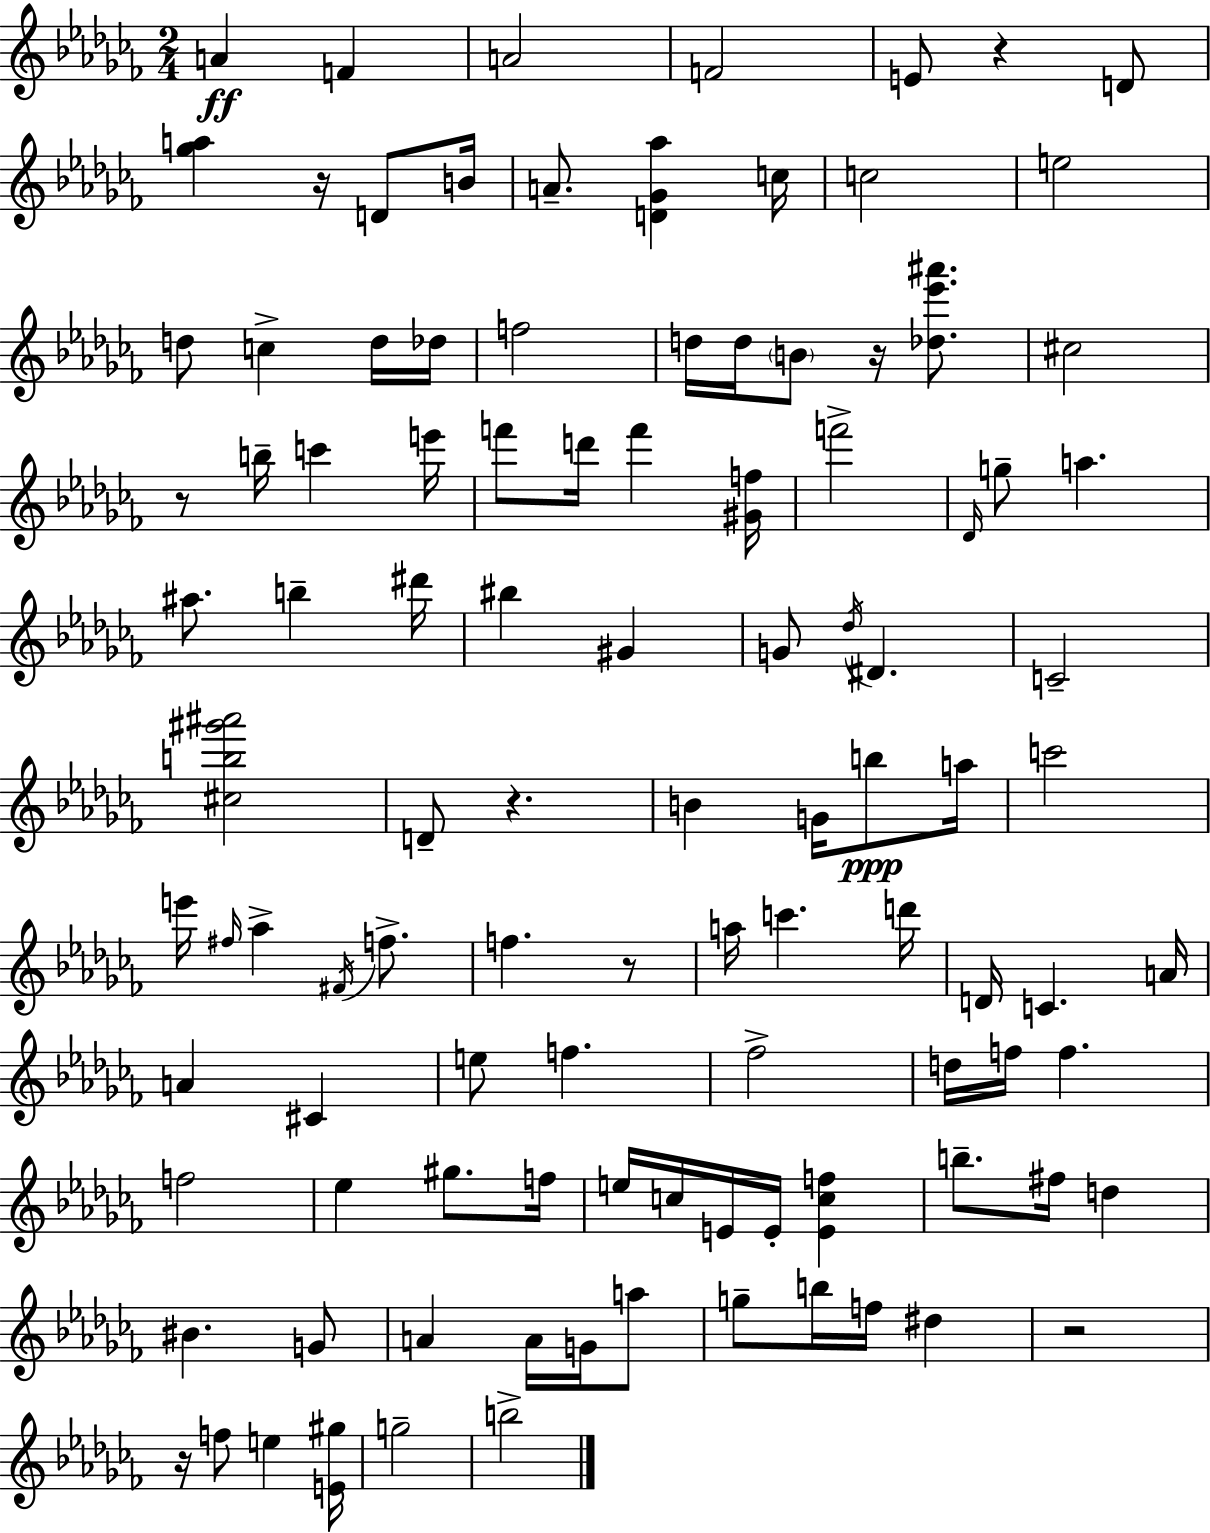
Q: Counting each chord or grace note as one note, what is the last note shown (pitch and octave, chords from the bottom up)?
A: B5